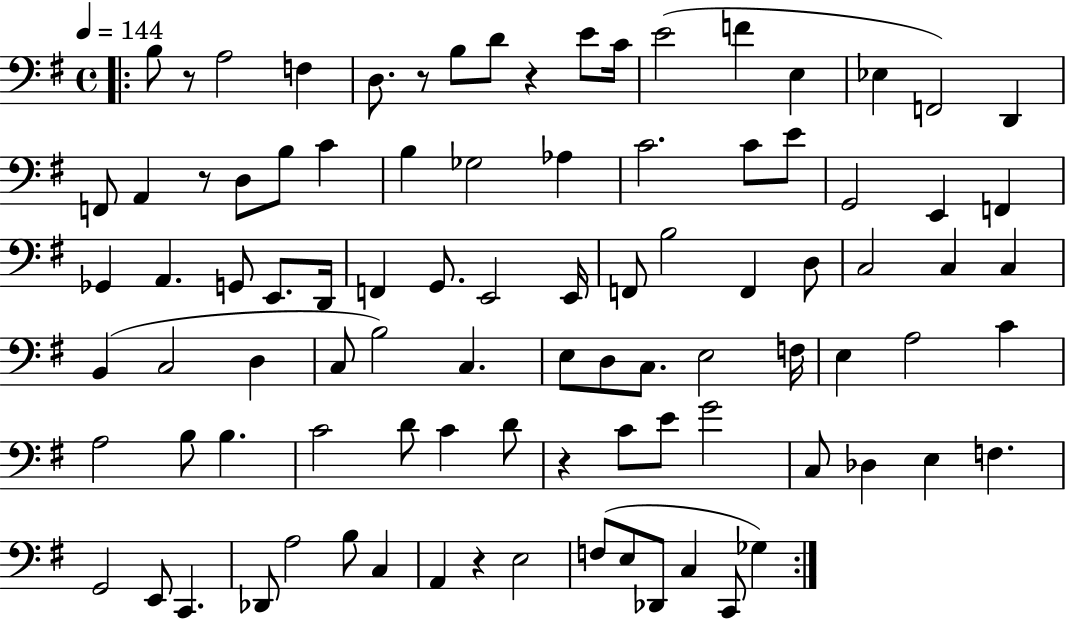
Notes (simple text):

B3/e R/e A3/h F3/q D3/e. R/e B3/e D4/e R/q E4/e C4/s E4/h F4/q E3/q Eb3/q F2/h D2/q F2/e A2/q R/e D3/e B3/e C4/q B3/q Gb3/h Ab3/q C4/h. C4/e E4/e G2/h E2/q F2/q Gb2/q A2/q. G2/e E2/e. D2/s F2/q G2/e. E2/h E2/s F2/e B3/h F2/q D3/e C3/h C3/q C3/q B2/q C3/h D3/q C3/e B3/h C3/q. E3/e D3/e C3/e. E3/h F3/s E3/q A3/h C4/q A3/h B3/e B3/q. C4/h D4/e C4/q D4/e R/q C4/e E4/e G4/h C3/e Db3/q E3/q F3/q. G2/h E2/e C2/q. Db2/e A3/h B3/e C3/q A2/q R/q E3/h F3/e E3/e Db2/e C3/q C2/e Gb3/q